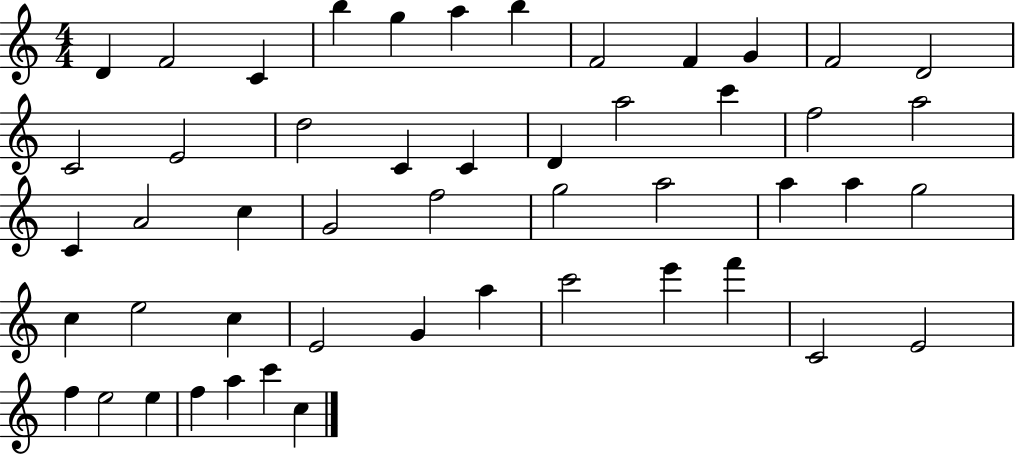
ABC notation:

X:1
T:
M:4/4
L:1/8
K:C
D2 F4 C2 | b2 g2 a2 b2 | F4 F2 G2 | F4 D4 |
C4 E4 | d4 C2 C2 | D2 a4 c'2 | f4 a4 |
C2 A4 c2 | G4 f4 | g4 a4 | a2 a2 g4 |
c2 e4 c2 | E4 G2 a2 | c'4 e'2 f'2 | C4 E4 |
f2 e4 e2 | f2 a2 c'2 c2 |]